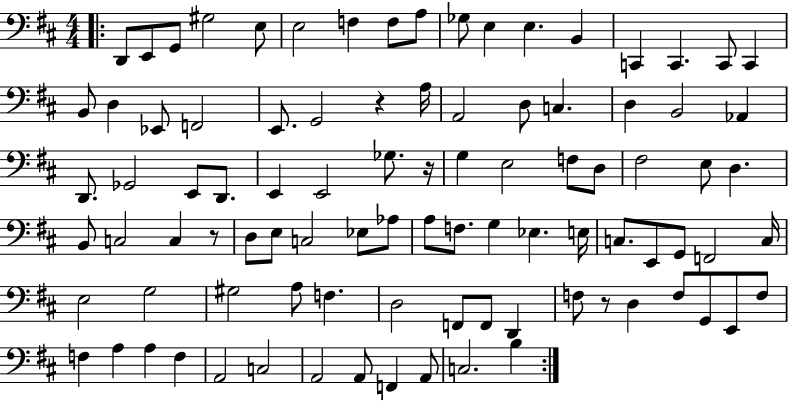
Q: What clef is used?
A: bass